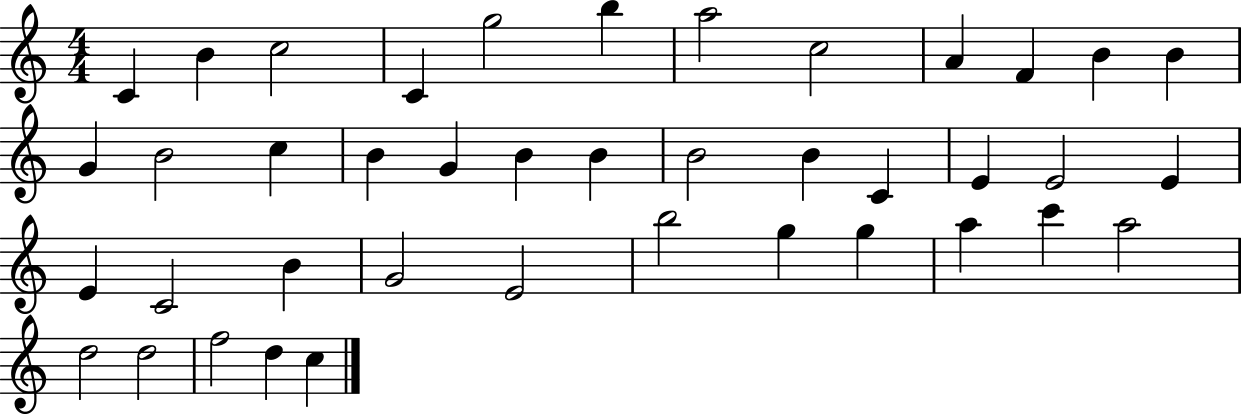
C4/q B4/q C5/h C4/q G5/h B5/q A5/h C5/h A4/q F4/q B4/q B4/q G4/q B4/h C5/q B4/q G4/q B4/q B4/q B4/h B4/q C4/q E4/q E4/h E4/q E4/q C4/h B4/q G4/h E4/h B5/h G5/q G5/q A5/q C6/q A5/h D5/h D5/h F5/h D5/q C5/q